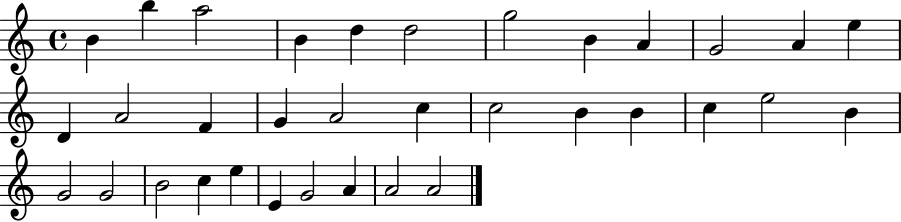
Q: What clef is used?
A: treble